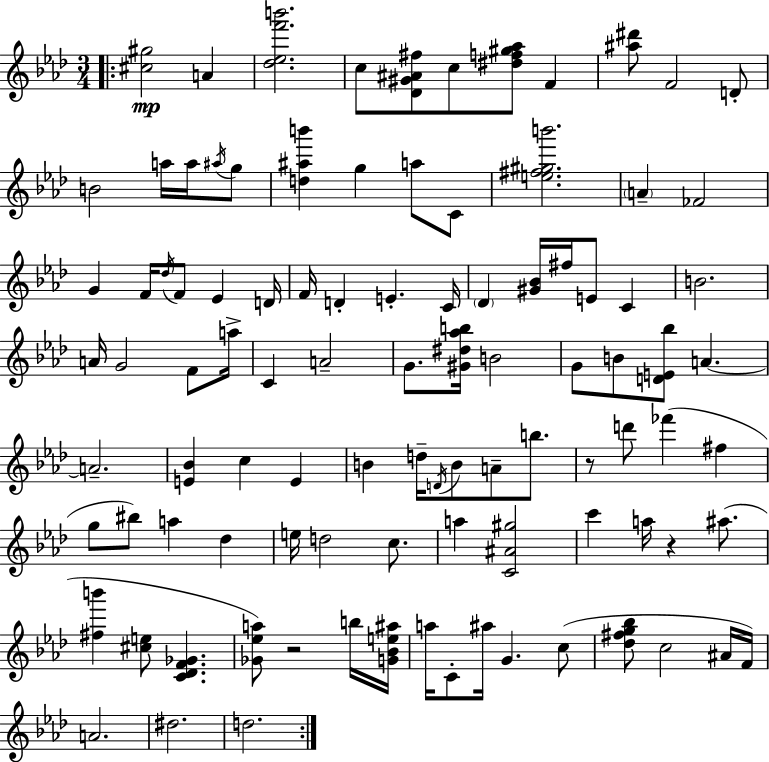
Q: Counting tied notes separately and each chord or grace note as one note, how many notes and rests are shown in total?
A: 98